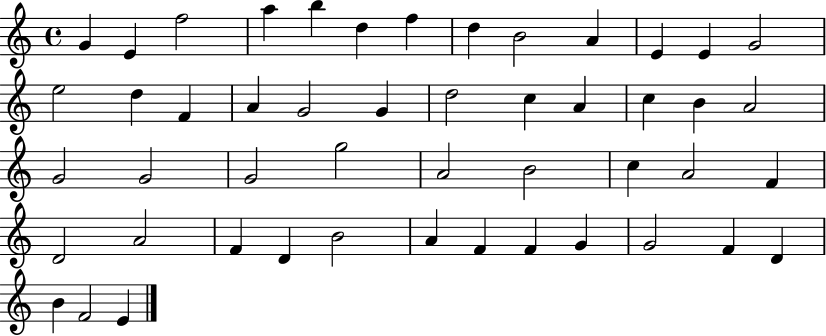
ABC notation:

X:1
T:
M:C
L:1/8
K:C
G2 E2 f4 | a2 b2 d2 f2 | d2 B4 A2 | E2 E2 G4 |
e4 d2 F2 | A2 G4 G2 | d4 c2 A2 | c2 B2 A4 |
G4 G4 | G4 g4 | A4 B4 | c2 A4 F2 |
D4 A4 | F2 D2 B4 | A2 F2 F2 G2 | G4 F2 D2 |
B2 F4 E2 |]